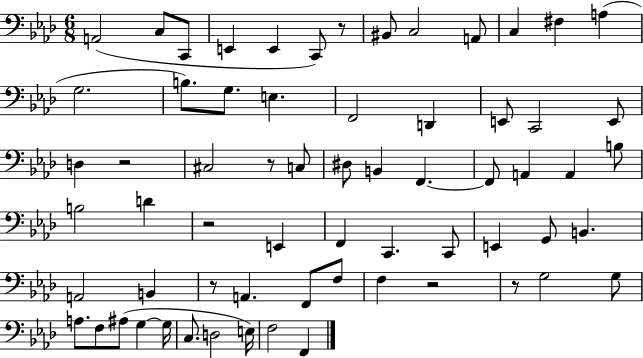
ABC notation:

X:1
T:
M:6/8
L:1/8
K:Ab clef=bass
(=A,,4 C, C,, | =E,,2 =E,,2 C,,) z | ^B,, C,4 =A,, | C,2 ^F,2 (=A,2 |
G,6 | =B,3/2) G,3/2 =E,3 | F,,4 =D,,2 | =E,, C,,4 =E,, |
=D,2 z4 | ^C,4 z =C, | ^D, =B,,2 F,,3- | F,, =A,,2 =A,,2 =B, |
=B,4 =D2 | z4 =E,,2 | F,,2 C,,3 C,, | =E,,2 G,, =B,,3 |
=A,,4 =B,,2 | z =A,,3 F,, F, | F,2 z4 | z G,4 G, |
=A,3/2 F, (^A, G,2- G,/2 | C,3/2 =D,4 =E,/2) | F,4 F,,2 |]